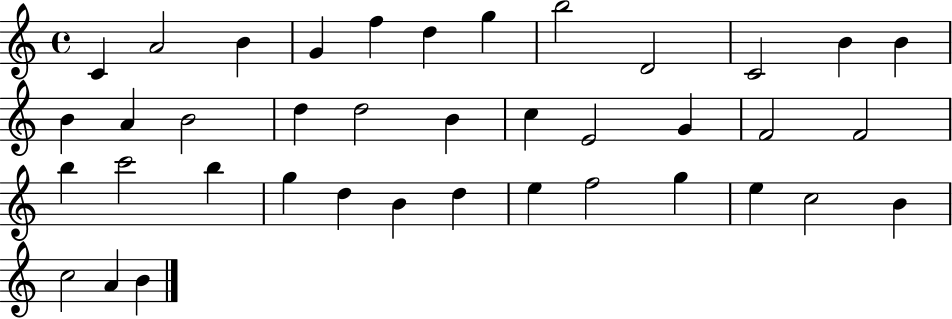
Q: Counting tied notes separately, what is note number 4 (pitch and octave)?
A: G4